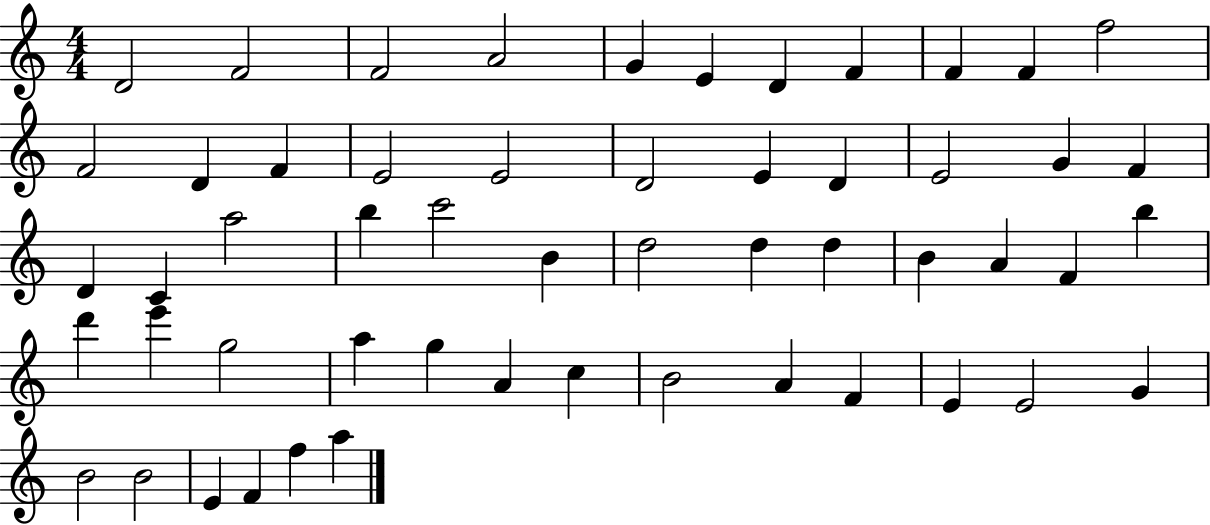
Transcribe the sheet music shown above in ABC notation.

X:1
T:
M:4/4
L:1/8
K:C
D4 F4 | F4 A4 | G2 E2 D2 F2 | F2 F2 f4 |
F4 D2 F2 | E4 E4 | D4 E2 D2 | E4 G2 F2 |
D2 C2 a4 | b2 c'4 B2 | d4 d2 d2 | B2 A2 F2 b2 |
d'2 e'2 g4 | a2 g2 A2 c2 | B4 A2 F2 | E2 E4 G2 |
B4 B4 | E2 F2 f2 a2 |]